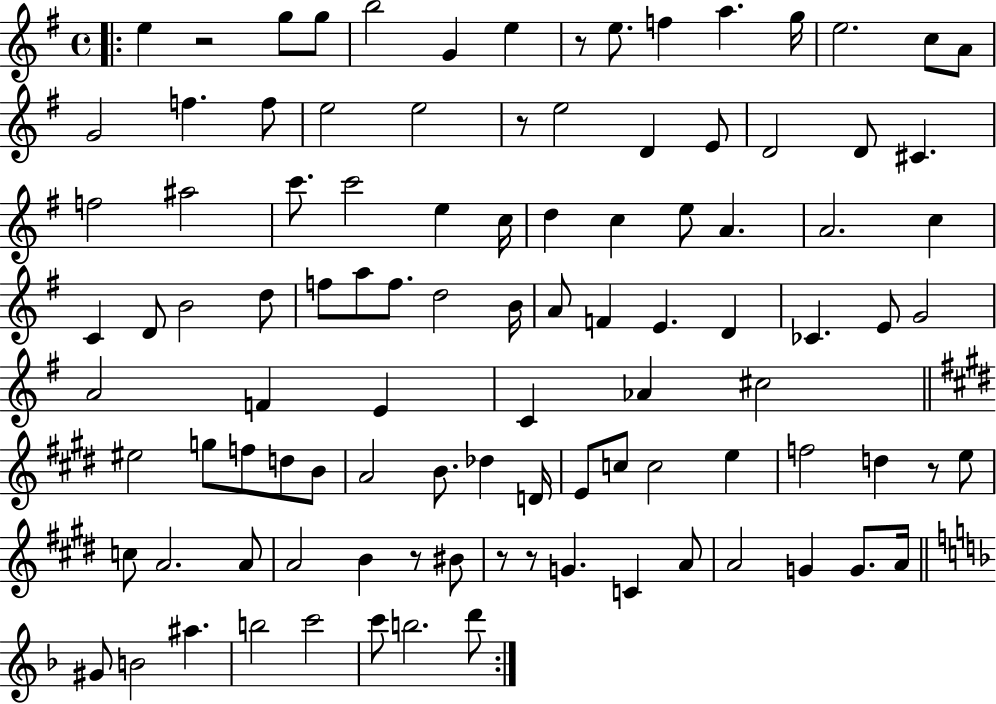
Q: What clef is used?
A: treble